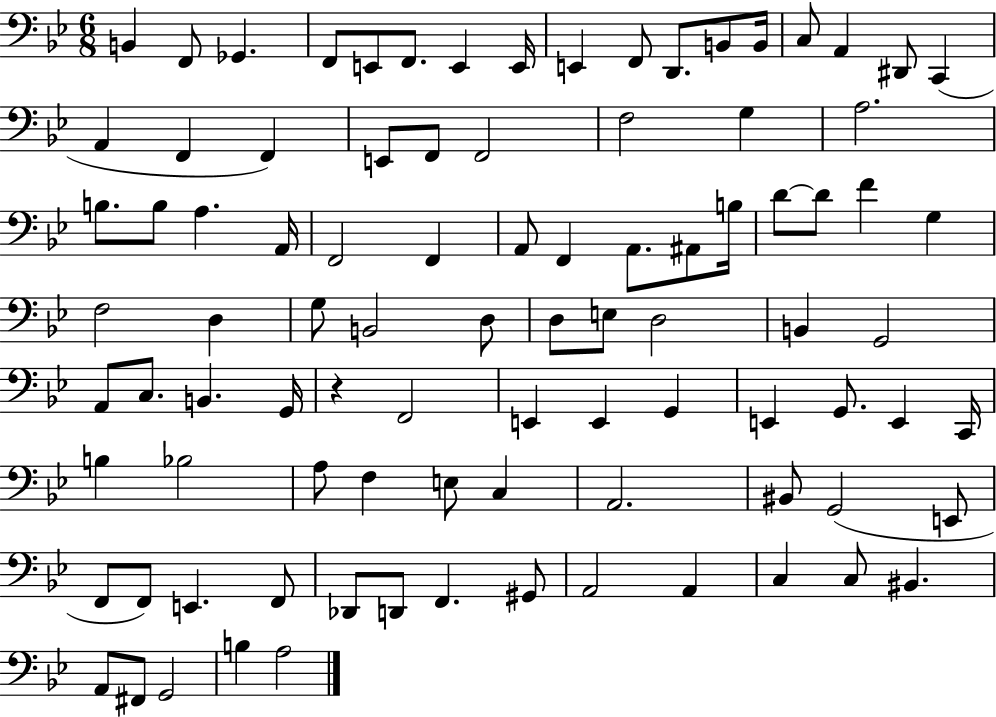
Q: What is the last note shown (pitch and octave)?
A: A3